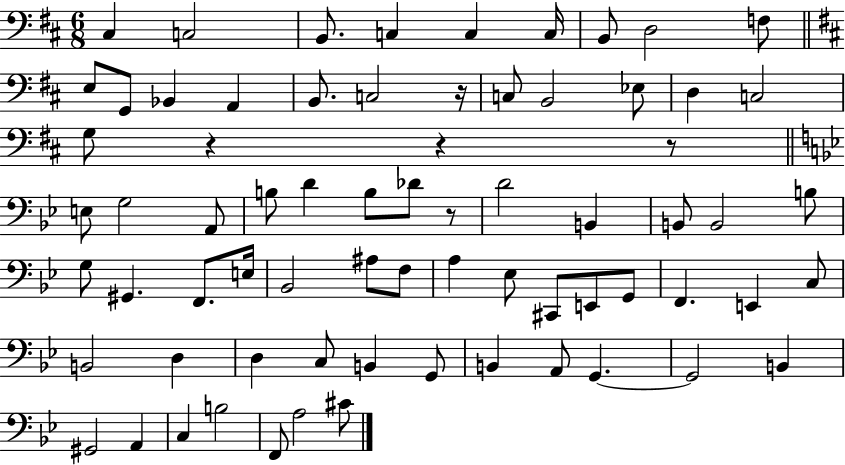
C#3/q C3/h B2/e. C3/q C3/q C3/s B2/e D3/h F3/e E3/e G2/e Bb2/q A2/q B2/e. C3/h R/s C3/e B2/h Eb3/e D3/q C3/h G3/e R/q R/q R/e E3/e G3/h A2/e B3/e D4/q B3/e Db4/e R/e D4/h B2/q B2/e B2/h B3/e G3/e G#2/q. F2/e. E3/s Bb2/h A#3/e F3/e A3/q Eb3/e C#2/e E2/e G2/e F2/q. E2/q C3/e B2/h D3/q D3/q C3/e B2/q G2/e B2/q A2/e G2/q. G2/h B2/q G#2/h A2/q C3/q B3/h F2/e A3/h C#4/e